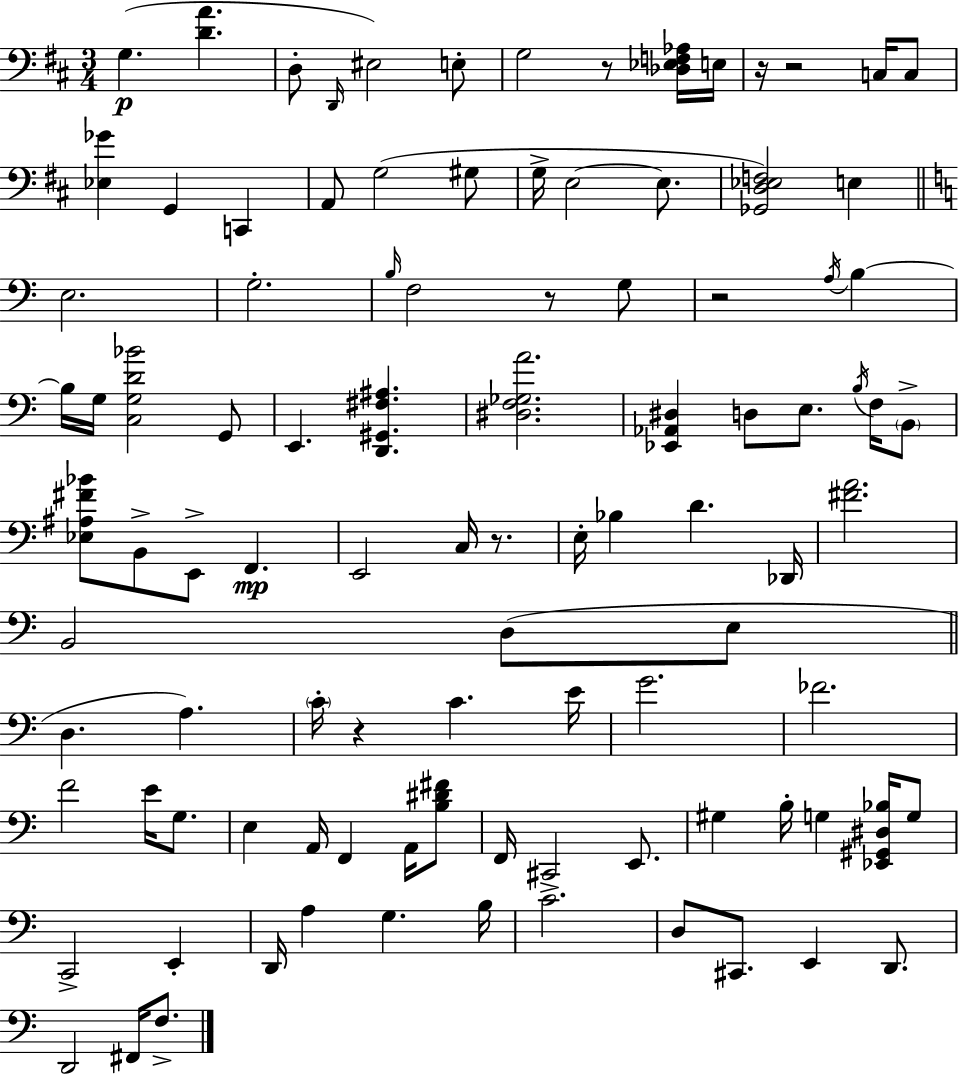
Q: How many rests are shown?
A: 7